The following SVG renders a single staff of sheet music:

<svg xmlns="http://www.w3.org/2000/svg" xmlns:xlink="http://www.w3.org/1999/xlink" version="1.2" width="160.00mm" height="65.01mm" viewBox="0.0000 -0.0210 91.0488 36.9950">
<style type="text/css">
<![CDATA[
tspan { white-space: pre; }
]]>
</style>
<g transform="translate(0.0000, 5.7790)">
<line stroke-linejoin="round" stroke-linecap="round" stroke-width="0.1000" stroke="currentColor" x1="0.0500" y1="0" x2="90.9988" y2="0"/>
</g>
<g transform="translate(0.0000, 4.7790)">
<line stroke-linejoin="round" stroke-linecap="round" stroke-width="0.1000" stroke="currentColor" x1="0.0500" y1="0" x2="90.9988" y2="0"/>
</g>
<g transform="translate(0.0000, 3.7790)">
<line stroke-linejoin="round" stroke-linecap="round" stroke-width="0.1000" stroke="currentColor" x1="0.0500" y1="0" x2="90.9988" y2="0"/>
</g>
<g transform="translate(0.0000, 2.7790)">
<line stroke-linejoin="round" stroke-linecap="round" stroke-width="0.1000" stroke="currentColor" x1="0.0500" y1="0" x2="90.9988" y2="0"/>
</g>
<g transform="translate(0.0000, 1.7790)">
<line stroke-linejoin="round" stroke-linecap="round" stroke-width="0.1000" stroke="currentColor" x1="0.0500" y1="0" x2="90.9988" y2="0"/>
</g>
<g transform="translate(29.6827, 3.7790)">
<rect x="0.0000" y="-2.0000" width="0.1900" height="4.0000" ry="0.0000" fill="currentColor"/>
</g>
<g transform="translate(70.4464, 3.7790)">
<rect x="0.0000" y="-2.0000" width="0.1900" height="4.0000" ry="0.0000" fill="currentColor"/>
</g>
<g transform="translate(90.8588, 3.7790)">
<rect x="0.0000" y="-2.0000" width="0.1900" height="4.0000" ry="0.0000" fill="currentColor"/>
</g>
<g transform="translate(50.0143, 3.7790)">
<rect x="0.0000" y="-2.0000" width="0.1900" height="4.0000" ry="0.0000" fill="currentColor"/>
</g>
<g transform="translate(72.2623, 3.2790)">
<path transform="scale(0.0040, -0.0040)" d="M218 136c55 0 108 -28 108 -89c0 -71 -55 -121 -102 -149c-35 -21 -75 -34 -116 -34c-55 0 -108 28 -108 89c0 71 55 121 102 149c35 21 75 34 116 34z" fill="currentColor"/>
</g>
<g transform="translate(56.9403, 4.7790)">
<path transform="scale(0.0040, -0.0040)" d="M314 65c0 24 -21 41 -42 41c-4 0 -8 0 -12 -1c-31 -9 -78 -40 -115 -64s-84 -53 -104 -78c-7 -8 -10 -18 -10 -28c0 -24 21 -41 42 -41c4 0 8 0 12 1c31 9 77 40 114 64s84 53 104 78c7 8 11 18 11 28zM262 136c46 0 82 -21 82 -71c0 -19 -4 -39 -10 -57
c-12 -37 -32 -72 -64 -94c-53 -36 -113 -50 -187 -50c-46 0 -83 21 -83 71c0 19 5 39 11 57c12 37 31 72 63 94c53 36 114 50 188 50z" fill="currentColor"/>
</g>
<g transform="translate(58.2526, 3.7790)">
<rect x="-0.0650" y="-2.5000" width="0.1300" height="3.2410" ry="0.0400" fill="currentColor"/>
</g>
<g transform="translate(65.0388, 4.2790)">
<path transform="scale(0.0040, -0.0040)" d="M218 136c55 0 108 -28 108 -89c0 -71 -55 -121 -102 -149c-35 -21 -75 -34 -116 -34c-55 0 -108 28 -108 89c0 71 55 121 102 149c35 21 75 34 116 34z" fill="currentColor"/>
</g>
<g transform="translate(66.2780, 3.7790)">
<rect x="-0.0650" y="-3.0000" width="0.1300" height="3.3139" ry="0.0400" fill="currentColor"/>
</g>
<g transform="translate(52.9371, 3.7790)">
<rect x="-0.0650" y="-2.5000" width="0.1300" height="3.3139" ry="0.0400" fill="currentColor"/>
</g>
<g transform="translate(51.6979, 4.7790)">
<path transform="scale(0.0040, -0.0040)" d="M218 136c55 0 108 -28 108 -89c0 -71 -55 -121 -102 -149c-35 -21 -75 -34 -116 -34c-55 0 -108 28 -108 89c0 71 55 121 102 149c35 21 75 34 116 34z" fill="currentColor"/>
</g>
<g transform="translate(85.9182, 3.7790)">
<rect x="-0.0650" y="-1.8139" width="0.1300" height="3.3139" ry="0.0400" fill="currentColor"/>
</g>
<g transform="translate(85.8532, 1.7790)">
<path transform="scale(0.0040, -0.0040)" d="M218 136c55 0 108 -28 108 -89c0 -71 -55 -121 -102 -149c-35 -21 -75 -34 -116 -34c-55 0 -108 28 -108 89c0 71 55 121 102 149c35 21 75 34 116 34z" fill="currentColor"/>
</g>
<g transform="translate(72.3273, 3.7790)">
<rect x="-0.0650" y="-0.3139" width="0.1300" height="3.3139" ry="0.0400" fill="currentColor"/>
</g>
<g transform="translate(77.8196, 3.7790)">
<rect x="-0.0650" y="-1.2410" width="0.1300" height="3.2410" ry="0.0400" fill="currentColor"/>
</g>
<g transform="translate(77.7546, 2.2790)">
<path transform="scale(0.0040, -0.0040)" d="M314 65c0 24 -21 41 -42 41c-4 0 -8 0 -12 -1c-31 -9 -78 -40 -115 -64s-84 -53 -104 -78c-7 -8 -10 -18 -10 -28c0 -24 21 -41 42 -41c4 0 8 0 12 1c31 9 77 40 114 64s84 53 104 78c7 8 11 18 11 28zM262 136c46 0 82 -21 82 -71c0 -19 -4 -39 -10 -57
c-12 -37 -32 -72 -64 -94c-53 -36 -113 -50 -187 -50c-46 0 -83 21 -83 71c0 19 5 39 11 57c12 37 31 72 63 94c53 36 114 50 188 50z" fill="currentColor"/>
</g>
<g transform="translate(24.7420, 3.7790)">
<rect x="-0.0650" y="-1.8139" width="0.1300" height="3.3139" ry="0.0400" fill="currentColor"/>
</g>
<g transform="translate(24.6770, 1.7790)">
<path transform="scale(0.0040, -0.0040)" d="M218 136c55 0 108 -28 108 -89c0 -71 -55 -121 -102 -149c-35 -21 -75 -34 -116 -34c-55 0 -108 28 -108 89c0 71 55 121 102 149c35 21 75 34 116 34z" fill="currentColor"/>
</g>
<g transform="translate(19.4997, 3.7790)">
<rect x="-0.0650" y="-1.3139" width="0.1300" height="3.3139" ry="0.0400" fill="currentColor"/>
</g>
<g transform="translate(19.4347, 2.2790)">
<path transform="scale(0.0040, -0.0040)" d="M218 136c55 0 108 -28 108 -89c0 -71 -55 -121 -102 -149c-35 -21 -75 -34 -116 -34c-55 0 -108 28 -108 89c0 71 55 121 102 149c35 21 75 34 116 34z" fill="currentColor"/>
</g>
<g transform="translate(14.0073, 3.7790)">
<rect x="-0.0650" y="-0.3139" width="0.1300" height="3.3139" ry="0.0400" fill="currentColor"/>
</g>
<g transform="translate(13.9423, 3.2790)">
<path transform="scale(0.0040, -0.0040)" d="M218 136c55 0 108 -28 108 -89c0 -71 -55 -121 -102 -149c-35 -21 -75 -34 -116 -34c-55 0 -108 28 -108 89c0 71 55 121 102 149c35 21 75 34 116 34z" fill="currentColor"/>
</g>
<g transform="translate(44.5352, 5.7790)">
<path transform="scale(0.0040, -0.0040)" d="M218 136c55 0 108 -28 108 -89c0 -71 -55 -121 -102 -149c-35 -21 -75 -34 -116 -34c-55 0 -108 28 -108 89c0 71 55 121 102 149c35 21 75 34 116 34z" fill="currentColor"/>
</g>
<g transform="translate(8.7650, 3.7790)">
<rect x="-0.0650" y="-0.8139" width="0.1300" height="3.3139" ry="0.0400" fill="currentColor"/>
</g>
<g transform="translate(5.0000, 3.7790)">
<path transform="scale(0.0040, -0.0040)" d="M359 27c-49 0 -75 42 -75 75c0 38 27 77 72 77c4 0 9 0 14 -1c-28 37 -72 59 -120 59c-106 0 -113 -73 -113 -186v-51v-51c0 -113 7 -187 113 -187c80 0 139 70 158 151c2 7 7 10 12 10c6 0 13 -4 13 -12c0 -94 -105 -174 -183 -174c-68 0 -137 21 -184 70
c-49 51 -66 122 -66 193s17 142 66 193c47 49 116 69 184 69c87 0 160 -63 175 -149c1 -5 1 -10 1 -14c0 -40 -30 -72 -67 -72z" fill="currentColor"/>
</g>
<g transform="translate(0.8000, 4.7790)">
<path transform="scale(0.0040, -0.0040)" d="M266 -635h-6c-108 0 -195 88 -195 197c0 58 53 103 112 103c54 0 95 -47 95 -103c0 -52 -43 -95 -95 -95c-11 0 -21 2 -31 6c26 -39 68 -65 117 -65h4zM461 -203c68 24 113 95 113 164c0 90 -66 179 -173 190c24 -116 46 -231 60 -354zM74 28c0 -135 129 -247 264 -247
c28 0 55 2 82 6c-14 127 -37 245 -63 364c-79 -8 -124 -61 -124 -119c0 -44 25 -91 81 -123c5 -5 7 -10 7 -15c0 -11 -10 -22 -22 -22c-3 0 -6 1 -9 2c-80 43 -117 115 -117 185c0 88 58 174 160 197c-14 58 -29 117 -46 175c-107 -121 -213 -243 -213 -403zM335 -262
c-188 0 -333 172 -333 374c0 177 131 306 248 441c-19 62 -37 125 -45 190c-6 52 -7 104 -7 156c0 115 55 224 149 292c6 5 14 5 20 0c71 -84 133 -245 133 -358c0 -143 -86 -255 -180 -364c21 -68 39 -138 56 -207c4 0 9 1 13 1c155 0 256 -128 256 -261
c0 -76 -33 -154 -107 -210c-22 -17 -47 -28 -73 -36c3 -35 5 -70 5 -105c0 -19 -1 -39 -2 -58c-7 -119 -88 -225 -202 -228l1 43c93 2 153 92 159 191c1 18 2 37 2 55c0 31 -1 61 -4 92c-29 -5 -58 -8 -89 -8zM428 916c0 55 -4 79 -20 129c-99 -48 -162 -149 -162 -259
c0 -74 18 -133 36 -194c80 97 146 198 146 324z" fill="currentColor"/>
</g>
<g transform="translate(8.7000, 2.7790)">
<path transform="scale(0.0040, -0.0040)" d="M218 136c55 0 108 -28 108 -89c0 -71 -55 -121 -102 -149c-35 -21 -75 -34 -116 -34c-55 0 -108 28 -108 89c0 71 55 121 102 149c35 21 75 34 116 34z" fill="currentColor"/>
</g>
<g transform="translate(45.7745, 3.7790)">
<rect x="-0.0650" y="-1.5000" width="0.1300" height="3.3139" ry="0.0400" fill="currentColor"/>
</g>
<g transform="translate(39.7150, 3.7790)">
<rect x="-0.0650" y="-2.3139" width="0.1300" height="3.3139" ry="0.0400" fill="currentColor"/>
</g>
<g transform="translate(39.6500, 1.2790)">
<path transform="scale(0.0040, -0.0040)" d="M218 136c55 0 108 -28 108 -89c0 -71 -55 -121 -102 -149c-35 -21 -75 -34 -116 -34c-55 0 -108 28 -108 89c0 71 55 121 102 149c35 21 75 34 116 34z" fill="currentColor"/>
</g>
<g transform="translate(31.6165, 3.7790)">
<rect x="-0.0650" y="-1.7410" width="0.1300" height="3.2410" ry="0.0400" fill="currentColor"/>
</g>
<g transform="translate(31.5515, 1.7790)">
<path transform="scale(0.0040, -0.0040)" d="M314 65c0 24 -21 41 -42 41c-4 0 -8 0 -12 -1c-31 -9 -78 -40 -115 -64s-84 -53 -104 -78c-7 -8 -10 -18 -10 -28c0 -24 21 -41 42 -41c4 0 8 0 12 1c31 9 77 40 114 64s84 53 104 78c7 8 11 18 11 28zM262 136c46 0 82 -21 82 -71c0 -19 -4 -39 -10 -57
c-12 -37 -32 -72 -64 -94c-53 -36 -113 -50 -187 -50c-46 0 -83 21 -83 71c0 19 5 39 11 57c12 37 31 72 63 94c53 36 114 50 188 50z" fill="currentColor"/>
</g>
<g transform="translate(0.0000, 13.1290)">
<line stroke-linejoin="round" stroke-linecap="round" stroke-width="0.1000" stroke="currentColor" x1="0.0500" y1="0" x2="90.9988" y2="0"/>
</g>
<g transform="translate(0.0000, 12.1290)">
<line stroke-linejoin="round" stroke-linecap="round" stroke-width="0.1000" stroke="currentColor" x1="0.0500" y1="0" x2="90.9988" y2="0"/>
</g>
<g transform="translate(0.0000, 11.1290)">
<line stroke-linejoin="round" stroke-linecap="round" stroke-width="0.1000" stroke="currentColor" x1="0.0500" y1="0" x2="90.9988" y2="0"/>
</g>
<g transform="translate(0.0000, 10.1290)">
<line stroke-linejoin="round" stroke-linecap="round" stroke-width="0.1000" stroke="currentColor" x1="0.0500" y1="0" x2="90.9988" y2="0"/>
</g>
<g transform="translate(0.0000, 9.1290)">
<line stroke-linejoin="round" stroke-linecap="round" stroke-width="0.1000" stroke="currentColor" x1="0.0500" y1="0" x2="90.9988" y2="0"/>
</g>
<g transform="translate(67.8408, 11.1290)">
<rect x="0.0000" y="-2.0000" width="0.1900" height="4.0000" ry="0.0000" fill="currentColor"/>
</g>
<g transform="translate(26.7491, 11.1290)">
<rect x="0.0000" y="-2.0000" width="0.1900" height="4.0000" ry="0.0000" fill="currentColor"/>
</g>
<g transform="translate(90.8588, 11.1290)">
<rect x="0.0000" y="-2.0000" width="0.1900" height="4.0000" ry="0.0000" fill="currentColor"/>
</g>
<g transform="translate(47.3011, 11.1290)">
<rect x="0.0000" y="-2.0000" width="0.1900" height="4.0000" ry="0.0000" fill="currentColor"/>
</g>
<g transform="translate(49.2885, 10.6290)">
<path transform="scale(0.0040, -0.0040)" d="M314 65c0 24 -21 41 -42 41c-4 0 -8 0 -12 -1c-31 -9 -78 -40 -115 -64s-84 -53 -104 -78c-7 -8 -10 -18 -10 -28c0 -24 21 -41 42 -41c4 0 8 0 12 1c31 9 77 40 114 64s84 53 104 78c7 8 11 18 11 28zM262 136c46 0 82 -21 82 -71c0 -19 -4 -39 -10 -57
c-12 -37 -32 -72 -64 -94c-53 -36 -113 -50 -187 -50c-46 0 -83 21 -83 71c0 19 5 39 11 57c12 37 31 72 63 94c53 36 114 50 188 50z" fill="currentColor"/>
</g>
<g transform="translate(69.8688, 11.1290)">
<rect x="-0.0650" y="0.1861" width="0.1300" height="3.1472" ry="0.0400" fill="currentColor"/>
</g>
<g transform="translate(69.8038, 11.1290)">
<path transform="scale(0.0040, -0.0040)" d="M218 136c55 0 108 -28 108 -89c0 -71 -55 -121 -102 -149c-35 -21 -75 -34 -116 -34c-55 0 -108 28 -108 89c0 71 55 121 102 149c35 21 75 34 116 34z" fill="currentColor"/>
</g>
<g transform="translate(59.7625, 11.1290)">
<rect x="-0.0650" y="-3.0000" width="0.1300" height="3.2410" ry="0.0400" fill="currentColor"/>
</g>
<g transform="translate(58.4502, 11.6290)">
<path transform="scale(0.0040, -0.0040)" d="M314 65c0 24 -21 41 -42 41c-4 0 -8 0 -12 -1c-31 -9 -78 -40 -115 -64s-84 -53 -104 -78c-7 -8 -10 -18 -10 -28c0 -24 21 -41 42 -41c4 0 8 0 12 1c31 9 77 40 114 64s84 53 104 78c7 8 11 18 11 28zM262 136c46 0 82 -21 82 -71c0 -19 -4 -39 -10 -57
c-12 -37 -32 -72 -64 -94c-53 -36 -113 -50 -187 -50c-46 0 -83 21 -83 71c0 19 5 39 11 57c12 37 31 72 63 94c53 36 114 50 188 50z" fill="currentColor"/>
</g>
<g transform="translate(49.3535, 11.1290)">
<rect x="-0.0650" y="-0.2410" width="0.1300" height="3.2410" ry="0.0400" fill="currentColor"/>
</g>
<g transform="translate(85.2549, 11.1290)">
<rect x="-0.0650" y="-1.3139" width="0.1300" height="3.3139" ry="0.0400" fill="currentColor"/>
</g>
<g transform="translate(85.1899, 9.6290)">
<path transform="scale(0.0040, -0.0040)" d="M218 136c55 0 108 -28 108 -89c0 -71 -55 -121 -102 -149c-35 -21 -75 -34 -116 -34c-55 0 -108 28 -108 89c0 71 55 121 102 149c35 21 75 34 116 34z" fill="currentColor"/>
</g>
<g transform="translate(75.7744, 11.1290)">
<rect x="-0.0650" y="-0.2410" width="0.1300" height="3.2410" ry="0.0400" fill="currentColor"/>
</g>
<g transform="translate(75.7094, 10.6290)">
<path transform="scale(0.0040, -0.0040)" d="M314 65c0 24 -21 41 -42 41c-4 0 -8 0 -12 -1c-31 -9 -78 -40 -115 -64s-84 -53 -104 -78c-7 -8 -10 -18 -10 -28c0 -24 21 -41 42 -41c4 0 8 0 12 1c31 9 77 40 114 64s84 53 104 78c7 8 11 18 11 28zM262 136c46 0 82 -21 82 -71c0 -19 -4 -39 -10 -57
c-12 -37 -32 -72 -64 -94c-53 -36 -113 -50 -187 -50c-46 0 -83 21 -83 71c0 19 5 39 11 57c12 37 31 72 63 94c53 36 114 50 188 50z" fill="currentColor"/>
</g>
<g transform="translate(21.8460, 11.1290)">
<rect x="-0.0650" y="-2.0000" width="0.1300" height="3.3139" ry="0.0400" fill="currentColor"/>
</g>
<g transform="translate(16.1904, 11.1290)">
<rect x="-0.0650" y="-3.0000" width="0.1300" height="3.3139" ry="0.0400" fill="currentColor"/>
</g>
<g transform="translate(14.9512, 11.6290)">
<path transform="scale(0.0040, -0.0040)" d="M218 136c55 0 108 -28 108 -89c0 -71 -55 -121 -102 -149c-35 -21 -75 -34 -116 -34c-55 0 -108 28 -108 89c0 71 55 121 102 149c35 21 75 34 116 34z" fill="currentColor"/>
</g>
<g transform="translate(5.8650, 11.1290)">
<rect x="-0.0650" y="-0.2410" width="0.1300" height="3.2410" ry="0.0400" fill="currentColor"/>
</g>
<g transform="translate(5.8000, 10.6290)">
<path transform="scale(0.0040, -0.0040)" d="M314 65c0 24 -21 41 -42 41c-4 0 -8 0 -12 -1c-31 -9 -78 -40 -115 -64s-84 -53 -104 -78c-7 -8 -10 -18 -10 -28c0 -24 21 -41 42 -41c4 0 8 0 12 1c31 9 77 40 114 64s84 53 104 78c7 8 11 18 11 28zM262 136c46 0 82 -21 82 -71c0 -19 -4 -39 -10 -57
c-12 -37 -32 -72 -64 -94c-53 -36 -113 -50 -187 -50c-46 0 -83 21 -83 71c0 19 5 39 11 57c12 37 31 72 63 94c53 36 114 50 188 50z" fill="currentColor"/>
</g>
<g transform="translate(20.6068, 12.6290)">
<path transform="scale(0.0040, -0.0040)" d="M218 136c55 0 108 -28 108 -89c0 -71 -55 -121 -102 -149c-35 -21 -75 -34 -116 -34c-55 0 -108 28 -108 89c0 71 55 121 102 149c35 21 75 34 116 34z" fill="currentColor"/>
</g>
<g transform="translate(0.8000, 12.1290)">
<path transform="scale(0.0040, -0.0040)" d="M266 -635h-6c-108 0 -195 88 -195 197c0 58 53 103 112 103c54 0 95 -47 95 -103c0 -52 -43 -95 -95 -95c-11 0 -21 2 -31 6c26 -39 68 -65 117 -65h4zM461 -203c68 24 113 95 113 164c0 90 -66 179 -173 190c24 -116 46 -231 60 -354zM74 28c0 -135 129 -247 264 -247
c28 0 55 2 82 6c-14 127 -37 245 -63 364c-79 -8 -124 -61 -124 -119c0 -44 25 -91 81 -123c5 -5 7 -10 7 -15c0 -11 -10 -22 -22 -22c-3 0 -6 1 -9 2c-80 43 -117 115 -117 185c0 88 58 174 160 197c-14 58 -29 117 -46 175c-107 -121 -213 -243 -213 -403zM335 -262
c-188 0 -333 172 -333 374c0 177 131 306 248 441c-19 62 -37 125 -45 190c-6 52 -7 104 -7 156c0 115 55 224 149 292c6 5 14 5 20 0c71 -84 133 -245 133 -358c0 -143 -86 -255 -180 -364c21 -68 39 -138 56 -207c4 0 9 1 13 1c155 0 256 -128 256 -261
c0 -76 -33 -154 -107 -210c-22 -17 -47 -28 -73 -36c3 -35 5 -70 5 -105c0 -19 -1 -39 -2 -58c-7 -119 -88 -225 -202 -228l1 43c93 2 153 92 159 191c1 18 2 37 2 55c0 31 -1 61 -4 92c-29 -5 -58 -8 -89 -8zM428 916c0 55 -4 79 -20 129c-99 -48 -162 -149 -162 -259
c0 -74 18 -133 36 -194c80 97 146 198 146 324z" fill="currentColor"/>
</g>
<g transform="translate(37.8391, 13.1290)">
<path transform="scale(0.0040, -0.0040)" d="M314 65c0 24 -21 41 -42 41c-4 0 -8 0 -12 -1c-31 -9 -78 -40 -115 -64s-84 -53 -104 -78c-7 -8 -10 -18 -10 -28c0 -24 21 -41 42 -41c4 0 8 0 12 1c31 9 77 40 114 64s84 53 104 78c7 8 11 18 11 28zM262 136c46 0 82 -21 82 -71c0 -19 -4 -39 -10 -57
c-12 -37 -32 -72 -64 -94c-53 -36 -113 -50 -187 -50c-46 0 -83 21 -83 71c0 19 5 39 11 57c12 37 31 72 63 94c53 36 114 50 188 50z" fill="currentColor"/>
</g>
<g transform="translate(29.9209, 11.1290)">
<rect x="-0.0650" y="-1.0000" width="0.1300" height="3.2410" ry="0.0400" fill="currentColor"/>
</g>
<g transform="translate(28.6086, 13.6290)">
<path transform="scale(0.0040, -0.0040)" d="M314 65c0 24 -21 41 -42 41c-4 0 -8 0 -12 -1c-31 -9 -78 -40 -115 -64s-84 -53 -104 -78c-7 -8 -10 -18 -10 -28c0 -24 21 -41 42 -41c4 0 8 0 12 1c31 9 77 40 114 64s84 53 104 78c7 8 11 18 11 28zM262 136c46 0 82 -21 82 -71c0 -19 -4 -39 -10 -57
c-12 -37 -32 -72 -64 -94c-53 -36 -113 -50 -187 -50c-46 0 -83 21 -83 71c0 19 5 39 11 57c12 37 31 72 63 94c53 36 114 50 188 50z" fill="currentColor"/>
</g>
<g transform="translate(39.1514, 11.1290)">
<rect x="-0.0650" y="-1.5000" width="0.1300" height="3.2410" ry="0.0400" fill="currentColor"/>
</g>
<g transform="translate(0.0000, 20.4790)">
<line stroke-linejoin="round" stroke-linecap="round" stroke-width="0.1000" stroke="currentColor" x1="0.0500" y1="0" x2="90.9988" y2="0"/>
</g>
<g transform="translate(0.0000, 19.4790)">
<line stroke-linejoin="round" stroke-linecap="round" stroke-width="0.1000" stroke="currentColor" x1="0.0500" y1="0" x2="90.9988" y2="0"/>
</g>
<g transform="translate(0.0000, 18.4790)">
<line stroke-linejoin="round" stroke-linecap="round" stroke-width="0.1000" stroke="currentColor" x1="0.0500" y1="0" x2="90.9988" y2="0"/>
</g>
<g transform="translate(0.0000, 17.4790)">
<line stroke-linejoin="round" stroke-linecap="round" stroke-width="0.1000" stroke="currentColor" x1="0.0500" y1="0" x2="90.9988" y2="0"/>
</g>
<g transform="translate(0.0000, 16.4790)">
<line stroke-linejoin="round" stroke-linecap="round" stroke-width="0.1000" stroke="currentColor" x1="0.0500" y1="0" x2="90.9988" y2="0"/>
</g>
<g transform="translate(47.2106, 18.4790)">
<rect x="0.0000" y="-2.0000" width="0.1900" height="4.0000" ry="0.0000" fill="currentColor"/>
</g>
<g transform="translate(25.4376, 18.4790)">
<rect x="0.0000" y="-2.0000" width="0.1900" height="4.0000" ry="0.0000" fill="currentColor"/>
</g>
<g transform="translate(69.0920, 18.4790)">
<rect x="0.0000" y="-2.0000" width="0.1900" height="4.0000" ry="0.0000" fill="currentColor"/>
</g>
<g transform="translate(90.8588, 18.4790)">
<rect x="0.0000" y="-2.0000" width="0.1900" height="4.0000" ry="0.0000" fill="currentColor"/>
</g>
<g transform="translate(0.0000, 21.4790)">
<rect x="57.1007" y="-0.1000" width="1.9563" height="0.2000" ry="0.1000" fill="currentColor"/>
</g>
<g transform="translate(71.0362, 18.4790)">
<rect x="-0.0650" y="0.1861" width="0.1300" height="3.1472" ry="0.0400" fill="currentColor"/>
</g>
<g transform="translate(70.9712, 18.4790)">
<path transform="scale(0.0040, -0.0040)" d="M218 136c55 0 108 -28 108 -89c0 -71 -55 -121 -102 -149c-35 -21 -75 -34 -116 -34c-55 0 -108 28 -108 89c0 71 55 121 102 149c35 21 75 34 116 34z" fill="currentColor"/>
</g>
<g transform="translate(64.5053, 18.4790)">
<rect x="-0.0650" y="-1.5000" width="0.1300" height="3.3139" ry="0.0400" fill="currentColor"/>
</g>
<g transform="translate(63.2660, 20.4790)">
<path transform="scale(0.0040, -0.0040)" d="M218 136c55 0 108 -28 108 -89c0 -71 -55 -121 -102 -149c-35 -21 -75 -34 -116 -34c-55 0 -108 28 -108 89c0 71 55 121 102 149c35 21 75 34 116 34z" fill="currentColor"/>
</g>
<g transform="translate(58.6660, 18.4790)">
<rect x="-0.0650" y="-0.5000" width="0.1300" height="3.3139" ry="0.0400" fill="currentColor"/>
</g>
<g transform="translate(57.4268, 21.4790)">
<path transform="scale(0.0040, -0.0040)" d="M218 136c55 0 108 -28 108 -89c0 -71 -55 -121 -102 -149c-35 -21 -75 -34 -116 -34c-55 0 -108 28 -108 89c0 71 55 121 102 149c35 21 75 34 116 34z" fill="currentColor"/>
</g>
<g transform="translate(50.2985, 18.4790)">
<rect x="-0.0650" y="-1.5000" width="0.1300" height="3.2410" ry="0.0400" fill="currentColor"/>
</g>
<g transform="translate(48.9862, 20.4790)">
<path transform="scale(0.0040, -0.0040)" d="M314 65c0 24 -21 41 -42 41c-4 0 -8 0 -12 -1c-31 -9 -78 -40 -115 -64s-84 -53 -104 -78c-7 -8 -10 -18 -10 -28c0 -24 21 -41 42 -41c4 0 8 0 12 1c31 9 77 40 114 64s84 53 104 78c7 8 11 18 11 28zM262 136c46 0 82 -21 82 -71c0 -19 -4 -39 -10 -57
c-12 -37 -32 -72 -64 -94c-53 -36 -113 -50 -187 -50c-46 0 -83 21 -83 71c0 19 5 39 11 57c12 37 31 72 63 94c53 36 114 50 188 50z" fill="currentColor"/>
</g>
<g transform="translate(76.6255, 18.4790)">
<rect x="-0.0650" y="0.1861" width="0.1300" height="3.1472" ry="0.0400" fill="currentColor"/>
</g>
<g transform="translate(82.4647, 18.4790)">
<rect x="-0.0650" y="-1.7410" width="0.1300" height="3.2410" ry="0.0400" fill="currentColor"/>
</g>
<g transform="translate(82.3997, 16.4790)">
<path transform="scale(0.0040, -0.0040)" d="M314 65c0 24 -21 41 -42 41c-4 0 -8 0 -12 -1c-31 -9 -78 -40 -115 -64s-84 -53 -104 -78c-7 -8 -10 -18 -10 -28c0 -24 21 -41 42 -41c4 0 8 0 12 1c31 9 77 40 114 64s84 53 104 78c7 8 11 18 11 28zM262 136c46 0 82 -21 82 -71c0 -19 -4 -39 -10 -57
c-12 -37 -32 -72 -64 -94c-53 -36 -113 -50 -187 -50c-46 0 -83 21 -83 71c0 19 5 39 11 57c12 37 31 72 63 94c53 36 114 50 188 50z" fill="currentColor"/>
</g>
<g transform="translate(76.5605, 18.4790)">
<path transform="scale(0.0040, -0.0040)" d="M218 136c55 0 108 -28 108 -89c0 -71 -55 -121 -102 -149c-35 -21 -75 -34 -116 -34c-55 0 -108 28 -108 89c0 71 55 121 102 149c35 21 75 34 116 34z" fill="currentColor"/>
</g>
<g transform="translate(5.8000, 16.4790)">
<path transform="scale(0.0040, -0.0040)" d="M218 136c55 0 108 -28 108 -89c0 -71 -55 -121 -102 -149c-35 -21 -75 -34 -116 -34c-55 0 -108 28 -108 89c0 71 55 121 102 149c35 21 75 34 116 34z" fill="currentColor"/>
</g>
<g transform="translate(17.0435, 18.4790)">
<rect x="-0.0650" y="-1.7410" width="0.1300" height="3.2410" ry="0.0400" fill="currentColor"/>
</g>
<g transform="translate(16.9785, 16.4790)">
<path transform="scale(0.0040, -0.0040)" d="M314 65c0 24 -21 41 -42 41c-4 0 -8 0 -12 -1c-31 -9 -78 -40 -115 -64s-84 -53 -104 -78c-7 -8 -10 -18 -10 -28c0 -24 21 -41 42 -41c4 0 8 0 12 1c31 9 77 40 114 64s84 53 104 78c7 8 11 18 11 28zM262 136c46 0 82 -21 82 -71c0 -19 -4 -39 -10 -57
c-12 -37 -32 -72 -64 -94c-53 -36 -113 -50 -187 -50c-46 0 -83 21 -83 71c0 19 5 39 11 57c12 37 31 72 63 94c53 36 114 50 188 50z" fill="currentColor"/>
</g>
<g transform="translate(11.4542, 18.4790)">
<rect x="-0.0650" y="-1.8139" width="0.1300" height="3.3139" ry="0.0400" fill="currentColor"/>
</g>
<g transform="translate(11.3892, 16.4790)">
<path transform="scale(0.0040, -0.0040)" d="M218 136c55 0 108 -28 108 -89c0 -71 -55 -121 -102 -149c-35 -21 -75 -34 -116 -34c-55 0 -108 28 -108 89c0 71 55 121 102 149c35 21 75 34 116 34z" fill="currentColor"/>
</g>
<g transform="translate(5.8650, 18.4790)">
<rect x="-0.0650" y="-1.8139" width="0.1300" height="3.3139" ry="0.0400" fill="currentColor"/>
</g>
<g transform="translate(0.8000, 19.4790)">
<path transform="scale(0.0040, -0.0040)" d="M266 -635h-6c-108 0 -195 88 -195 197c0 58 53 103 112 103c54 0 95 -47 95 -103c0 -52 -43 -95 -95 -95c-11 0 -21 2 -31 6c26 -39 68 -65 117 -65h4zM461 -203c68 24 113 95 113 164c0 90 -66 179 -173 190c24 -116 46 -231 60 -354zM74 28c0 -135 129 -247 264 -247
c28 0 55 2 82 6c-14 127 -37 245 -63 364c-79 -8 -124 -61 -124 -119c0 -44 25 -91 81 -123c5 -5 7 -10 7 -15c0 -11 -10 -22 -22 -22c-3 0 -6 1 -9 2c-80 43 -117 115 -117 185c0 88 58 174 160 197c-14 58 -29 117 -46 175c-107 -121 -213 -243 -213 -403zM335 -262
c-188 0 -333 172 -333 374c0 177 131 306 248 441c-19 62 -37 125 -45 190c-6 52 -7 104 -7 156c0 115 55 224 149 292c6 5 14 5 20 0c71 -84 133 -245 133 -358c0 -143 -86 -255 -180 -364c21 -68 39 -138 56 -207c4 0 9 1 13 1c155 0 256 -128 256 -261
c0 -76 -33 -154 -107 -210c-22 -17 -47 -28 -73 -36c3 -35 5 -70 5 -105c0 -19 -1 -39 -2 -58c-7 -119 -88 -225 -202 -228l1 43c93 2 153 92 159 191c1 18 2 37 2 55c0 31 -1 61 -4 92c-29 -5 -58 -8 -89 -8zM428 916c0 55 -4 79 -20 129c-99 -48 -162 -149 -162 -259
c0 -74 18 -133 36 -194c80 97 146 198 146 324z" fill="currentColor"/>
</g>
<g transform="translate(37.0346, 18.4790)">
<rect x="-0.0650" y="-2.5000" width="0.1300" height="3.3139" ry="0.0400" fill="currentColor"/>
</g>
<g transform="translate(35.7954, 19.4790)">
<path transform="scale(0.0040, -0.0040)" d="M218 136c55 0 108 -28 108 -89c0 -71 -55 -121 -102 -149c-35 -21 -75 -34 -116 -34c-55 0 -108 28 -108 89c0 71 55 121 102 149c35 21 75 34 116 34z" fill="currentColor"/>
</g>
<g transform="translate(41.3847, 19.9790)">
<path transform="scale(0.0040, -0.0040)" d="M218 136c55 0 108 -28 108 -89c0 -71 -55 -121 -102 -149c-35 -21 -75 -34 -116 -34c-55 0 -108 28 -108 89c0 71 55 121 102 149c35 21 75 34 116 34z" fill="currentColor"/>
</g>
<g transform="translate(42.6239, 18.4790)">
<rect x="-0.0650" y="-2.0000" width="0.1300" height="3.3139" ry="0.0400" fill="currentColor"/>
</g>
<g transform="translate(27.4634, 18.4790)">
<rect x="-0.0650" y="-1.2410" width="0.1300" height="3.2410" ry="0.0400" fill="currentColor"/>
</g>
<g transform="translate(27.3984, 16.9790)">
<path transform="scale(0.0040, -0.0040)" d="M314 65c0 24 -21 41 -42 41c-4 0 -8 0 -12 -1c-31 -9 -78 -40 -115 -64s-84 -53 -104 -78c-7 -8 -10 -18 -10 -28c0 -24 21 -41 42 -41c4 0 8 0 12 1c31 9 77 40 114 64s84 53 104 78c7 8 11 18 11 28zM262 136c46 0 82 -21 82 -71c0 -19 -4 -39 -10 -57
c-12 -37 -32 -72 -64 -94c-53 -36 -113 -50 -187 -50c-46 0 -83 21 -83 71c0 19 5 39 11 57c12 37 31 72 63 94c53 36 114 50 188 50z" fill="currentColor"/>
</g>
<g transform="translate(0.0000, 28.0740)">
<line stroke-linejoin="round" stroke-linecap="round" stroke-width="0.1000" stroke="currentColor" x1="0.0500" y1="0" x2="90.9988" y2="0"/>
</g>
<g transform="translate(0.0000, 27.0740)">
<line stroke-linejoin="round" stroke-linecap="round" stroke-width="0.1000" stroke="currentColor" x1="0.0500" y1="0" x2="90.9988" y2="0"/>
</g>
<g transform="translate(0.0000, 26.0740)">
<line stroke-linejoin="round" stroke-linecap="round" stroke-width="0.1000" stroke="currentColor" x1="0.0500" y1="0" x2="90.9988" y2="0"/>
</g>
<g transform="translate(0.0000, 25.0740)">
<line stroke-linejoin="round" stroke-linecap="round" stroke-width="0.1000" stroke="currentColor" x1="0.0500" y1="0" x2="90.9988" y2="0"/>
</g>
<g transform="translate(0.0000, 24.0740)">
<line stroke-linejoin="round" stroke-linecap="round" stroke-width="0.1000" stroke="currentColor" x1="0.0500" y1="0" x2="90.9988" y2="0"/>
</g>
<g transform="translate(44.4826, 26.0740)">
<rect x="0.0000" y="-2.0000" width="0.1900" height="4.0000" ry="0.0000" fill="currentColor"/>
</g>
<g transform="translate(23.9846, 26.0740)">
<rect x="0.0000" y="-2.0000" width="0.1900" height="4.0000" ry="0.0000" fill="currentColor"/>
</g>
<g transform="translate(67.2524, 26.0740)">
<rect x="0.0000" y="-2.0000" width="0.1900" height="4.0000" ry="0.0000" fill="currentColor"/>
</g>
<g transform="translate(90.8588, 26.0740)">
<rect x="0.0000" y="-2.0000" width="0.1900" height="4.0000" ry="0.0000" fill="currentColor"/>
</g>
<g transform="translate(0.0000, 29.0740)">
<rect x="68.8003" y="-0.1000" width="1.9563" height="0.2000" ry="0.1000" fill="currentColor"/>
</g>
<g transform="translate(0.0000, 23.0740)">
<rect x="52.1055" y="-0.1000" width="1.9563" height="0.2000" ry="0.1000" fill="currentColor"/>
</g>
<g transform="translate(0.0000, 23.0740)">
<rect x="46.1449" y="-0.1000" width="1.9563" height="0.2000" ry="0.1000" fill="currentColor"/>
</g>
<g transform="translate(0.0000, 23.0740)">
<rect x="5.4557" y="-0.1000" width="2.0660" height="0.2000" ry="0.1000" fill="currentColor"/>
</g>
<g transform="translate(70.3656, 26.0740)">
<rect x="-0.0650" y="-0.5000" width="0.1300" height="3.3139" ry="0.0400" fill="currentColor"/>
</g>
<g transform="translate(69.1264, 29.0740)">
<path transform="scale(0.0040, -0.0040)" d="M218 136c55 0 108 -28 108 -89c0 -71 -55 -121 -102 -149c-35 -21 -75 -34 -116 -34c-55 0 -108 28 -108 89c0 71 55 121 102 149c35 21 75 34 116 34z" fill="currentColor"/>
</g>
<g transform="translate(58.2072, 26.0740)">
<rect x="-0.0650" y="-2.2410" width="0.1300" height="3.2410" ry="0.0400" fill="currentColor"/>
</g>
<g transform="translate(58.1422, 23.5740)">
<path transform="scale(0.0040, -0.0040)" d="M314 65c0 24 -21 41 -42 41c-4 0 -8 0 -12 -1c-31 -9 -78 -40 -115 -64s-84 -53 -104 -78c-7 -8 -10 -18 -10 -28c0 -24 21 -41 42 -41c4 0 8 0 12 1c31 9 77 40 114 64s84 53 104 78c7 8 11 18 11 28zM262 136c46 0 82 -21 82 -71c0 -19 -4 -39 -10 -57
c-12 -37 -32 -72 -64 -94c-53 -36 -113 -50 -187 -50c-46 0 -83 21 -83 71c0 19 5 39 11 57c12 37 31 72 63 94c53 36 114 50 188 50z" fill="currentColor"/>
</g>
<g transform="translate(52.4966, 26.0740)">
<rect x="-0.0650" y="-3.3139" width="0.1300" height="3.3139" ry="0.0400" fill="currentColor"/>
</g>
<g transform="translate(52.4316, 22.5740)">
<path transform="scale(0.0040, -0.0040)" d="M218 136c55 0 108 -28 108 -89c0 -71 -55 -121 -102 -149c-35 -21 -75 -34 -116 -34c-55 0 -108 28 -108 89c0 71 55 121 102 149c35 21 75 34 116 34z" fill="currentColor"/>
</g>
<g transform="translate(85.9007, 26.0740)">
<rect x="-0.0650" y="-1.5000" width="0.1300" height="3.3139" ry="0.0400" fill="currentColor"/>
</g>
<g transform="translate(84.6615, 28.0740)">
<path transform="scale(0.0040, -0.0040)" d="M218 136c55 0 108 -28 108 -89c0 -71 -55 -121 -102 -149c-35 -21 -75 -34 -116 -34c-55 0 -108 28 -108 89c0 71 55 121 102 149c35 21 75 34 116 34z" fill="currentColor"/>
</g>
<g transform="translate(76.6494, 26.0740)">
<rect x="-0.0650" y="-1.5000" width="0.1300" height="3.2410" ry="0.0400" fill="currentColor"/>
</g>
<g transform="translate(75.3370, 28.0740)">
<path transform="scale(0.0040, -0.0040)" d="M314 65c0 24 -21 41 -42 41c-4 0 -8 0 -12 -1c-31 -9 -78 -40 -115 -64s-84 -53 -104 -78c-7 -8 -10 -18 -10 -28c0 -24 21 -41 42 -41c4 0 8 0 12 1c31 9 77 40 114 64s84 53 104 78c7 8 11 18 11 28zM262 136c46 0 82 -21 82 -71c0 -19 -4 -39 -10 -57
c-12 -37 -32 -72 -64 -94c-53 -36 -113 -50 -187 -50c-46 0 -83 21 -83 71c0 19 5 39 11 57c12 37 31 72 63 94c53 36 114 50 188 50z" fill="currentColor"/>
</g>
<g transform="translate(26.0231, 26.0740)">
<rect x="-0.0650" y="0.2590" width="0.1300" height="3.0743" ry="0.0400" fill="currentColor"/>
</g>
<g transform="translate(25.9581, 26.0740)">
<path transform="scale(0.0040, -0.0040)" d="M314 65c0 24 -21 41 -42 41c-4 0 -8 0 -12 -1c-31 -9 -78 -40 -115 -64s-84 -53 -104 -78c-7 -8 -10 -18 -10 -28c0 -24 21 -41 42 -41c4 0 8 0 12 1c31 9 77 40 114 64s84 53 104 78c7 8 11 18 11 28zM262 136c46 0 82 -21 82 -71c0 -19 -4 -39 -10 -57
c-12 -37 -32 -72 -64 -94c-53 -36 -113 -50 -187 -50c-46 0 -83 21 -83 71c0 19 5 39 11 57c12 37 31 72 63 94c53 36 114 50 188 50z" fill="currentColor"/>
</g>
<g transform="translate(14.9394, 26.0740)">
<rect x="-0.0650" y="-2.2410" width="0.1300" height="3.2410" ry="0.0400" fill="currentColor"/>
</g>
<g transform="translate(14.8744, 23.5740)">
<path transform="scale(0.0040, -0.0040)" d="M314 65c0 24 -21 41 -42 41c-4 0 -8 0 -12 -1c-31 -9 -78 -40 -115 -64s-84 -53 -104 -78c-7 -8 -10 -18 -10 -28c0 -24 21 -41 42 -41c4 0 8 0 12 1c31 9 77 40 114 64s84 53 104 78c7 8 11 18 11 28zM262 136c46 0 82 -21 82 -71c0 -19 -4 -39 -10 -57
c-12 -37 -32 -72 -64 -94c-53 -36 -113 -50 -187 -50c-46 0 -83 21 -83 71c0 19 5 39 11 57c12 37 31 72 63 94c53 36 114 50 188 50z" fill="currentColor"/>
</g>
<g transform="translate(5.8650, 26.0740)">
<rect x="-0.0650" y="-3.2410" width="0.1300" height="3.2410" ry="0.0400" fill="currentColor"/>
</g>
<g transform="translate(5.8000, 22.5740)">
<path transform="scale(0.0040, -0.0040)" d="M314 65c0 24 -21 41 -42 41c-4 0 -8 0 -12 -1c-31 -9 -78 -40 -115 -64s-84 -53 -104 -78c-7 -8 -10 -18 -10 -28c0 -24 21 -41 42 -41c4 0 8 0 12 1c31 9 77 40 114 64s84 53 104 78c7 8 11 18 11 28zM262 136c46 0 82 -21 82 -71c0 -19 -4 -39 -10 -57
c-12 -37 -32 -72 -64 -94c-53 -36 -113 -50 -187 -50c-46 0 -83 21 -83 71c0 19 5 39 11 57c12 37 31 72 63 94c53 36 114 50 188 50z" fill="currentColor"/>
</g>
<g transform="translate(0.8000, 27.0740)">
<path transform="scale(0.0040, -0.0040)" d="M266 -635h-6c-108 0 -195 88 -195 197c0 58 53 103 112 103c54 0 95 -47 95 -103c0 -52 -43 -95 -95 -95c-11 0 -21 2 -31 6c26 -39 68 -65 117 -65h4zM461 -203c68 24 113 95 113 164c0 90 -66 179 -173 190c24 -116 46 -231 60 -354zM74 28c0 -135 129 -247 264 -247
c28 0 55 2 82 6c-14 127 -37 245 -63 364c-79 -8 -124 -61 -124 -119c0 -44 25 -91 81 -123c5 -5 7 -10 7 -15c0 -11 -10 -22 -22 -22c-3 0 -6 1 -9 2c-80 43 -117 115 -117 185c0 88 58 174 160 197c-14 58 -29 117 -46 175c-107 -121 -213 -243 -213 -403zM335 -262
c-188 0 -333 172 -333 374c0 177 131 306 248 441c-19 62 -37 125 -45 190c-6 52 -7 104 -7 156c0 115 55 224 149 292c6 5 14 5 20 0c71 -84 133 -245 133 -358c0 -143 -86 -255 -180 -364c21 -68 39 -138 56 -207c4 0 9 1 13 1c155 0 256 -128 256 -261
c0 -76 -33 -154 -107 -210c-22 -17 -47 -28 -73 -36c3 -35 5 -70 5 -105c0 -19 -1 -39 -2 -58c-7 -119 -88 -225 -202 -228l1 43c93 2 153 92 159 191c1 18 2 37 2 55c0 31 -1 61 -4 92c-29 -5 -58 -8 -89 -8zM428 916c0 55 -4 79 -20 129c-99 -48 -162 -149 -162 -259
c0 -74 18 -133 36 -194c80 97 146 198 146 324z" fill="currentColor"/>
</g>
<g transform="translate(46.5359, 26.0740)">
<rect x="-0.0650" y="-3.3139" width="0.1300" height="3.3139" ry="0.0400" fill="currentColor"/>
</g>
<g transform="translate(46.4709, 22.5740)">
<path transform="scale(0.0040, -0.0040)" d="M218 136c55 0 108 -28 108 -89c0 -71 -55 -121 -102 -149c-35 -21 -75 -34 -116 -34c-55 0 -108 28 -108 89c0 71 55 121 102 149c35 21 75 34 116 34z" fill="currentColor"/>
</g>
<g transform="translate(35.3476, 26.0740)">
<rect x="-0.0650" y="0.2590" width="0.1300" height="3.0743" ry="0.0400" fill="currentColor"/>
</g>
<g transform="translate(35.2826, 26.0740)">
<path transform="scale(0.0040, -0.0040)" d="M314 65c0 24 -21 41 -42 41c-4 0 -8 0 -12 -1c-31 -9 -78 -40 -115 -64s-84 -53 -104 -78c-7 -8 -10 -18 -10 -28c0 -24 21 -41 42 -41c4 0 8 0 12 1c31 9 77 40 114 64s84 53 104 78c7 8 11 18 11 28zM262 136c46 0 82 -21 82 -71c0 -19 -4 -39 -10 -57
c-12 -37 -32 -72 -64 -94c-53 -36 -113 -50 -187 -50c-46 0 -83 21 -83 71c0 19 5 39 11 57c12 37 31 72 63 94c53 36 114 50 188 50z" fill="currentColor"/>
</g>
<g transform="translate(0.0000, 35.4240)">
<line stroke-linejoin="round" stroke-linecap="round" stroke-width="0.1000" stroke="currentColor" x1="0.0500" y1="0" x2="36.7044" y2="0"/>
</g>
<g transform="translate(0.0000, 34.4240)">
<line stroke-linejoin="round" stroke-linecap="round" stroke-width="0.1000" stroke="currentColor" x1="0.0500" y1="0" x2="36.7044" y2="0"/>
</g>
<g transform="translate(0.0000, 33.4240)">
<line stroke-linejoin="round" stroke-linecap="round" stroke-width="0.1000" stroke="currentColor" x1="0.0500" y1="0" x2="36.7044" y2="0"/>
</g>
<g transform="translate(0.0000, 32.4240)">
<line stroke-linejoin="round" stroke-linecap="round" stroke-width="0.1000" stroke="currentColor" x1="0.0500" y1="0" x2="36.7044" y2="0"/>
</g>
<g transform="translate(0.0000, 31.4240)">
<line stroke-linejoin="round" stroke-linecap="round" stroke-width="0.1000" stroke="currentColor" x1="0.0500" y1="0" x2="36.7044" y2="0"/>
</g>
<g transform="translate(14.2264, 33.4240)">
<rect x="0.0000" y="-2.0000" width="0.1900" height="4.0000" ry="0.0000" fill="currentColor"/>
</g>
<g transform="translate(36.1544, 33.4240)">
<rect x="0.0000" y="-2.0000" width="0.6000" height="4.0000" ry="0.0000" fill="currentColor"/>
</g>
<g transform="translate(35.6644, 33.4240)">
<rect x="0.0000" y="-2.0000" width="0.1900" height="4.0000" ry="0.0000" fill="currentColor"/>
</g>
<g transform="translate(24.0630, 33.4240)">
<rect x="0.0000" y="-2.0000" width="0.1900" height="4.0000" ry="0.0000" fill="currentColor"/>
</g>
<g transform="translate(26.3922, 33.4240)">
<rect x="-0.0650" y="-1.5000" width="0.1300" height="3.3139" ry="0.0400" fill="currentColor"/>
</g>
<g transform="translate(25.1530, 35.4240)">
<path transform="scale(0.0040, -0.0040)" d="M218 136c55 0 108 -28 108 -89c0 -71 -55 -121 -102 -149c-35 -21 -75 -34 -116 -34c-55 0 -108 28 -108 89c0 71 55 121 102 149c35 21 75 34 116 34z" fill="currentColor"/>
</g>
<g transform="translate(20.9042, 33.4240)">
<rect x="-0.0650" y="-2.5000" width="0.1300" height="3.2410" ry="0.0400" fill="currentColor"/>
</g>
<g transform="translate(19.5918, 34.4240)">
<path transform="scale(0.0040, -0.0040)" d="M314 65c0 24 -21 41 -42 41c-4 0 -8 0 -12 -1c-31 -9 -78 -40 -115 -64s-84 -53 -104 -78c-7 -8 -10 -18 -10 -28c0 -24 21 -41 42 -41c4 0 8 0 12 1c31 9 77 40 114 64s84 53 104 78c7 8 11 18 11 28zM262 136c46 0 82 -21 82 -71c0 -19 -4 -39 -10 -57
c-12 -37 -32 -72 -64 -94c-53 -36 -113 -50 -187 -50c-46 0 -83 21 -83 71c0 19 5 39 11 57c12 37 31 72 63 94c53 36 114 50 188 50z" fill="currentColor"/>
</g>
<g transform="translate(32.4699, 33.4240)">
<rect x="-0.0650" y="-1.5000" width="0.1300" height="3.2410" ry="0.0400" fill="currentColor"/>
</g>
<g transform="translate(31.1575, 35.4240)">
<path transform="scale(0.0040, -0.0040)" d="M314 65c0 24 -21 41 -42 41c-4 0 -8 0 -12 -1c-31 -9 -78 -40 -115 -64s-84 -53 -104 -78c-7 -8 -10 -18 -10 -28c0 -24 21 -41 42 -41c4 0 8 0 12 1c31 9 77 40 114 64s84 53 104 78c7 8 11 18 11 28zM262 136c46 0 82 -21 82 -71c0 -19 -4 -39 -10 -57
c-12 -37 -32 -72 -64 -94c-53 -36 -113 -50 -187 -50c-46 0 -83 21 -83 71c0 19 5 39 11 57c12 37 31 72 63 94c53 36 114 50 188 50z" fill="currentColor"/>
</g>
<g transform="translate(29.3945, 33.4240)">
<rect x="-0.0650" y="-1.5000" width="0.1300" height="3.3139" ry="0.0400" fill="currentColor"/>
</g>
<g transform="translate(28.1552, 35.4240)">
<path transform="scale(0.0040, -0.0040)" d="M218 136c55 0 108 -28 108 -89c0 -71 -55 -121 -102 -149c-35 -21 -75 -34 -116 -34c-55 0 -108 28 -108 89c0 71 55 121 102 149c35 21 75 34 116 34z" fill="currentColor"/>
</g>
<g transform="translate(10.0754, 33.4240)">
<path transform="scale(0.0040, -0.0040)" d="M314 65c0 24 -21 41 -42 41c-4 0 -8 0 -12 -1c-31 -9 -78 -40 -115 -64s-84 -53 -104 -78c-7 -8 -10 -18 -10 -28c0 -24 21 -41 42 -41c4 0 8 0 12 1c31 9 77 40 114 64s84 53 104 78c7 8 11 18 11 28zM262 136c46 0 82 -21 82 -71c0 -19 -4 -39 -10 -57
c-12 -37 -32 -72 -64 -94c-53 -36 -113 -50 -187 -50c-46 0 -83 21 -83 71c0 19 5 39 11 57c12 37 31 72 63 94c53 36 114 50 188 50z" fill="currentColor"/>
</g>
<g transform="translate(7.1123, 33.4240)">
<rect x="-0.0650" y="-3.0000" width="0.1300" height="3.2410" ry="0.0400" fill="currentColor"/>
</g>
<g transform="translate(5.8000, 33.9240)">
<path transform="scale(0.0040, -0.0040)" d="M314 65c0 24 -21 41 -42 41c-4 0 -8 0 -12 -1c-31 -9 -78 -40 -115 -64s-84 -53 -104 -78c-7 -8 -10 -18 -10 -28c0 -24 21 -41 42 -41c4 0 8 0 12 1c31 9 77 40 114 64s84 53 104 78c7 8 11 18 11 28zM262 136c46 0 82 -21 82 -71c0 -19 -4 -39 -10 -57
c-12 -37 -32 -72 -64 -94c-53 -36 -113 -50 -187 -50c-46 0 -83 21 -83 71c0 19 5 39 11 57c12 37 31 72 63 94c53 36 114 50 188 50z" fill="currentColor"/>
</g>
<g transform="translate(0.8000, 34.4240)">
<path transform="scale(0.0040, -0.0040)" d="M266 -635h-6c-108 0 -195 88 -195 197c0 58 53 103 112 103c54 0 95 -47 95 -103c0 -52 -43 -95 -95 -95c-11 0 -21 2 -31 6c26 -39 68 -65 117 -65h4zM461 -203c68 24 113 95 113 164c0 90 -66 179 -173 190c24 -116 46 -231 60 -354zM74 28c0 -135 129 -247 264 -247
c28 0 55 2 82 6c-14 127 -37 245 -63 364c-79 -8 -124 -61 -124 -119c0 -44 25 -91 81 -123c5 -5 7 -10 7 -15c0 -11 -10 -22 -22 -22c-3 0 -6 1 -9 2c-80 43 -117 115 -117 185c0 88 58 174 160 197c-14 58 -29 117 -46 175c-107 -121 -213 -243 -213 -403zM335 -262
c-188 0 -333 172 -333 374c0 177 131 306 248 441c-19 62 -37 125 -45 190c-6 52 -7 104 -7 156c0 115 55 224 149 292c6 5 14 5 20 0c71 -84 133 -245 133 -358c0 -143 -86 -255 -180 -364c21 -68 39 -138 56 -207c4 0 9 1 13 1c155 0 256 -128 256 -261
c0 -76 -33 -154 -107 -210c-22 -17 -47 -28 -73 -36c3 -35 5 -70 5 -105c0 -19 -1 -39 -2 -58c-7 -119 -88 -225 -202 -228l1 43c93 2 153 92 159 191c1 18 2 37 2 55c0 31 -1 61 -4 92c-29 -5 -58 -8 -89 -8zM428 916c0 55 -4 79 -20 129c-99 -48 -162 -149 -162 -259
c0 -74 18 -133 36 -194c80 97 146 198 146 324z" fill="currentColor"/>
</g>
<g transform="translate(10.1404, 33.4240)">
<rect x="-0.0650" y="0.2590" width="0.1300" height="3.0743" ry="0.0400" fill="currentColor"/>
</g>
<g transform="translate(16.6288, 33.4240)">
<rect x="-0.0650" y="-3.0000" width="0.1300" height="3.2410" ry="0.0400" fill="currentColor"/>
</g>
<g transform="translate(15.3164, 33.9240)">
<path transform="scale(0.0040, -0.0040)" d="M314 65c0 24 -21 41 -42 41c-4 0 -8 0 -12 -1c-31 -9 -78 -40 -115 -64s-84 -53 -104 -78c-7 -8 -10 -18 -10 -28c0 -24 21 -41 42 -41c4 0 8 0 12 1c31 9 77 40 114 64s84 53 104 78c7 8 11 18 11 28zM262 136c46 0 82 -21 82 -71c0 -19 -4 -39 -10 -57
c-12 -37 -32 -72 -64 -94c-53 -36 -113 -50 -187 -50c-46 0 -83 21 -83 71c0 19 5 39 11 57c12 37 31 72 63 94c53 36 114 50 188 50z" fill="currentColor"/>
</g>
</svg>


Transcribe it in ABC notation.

X:1
T:
M:C
L:1/8
K:C
d2 c2 e2 f2 | f4 g2 E2 | G2 G4 A2 | c2 e4 f2 |
c4 A2 F2 | D4 E4 | c4 A4 | B2 c4 e2 |
f2 f2 f4 | e4 G2 F2 | E4 C2 E2 | B2 B2 f4 |
b4 g4 | B4 B4 | b2 b2 g4 | C2 E4 E2 |
A4 B4 | A4 G4 | E2 E2 E4 |]